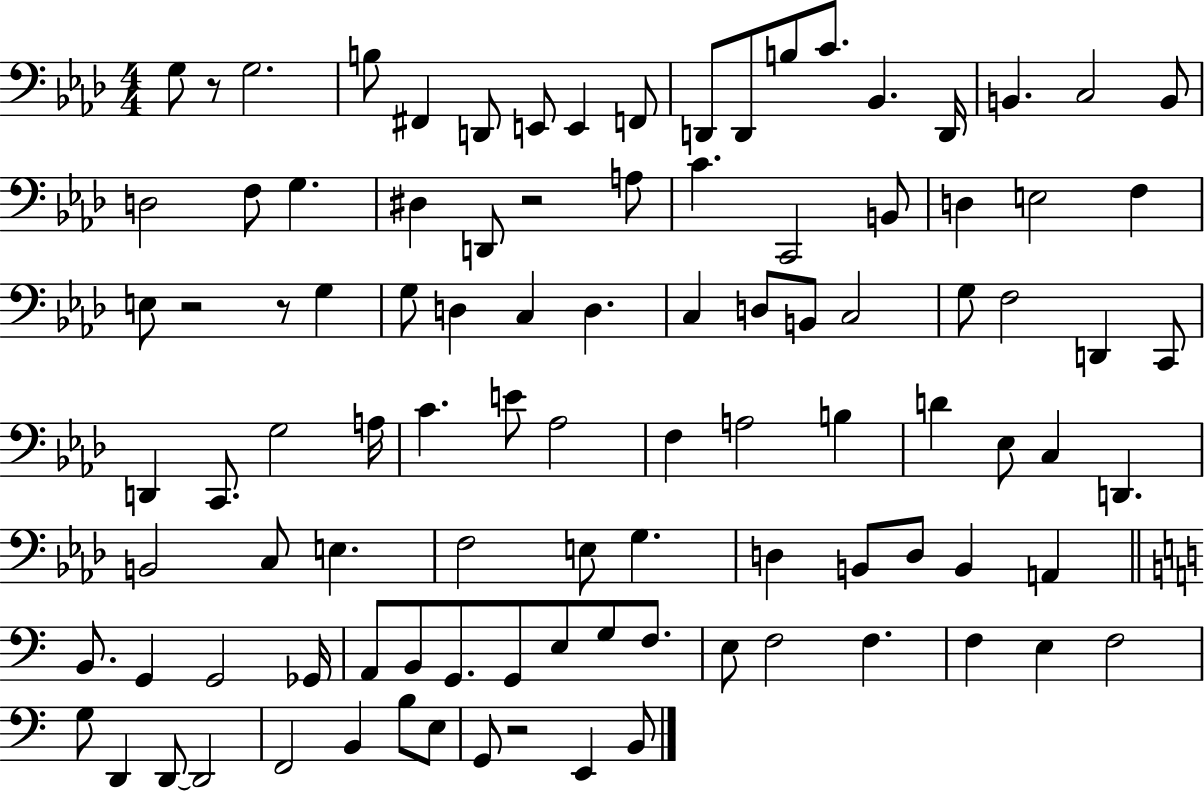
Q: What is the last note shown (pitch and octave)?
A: B2